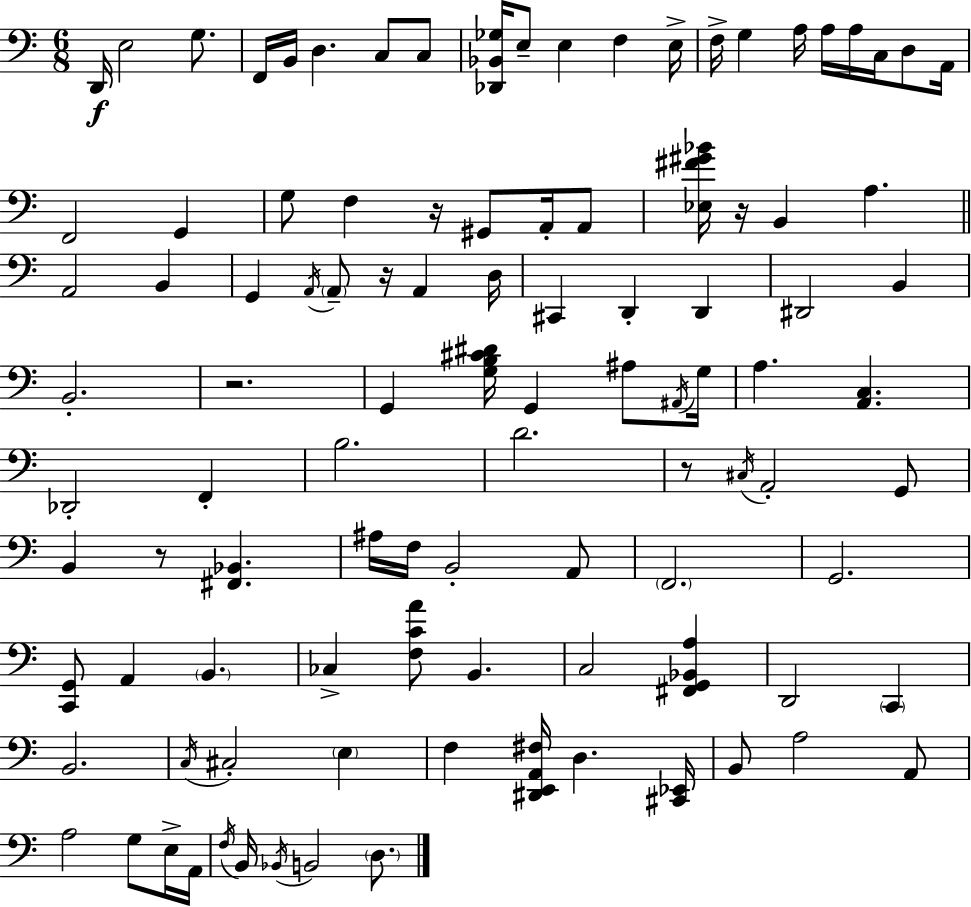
{
  \clef bass
  \numericTimeSignature
  \time 6/8
  \key c \major
  d,16\f e2 g8. | f,16 b,16 d4. c8 c8 | <des, bes, ges>16 e8-- e4 f4 e16-> | f16-> g4 a16 a16 a16 c16 d8 a,16 | \break f,2 g,4 | g8 f4 r16 gis,8 a,16-. a,8 | <ees fis' gis' bes'>16 r16 b,4 a4. | \bar "||" \break \key a \minor a,2 b,4 | g,4 \acciaccatura { a,16 } \parenthesize a,8-- r16 a,4 d16 | cis,4 d,4-. d,4 | dis,2 b,4 | \break b,2.-. | r2. | g,4 <g b cis' dis'>16 g,4 ais8 \acciaccatura { ais,16 } g16 | a4. <a, c>4. | \break des,2-. f,4-. | b2. | d'2. | r8 \acciaccatura { cis16 } a,2-. g,8 | \break b,4 r8 <fis, bes,>4. | ais16 f16 b,2-. a,8 | \parenthesize f,2. | g,2. | \break <c, g,>8 a,4 \parenthesize b,4. | ces4-> <f c' a'>8 b,4. | c2 <fis, g, bes, a>4 | d,2 \parenthesize c,4 | \break b,2. | \acciaccatura { c16 } cis2-. \parenthesize e4 | f4 <dis, e, a, fis>16 d4. <cis, ees,>16 | b,8 a2 a,8 | \break a2 g8 e16-> a,16 | \acciaccatura { f16 } b,16 \acciaccatura { bes,16 } b,2 \parenthesize d8. | \bar "|."
}